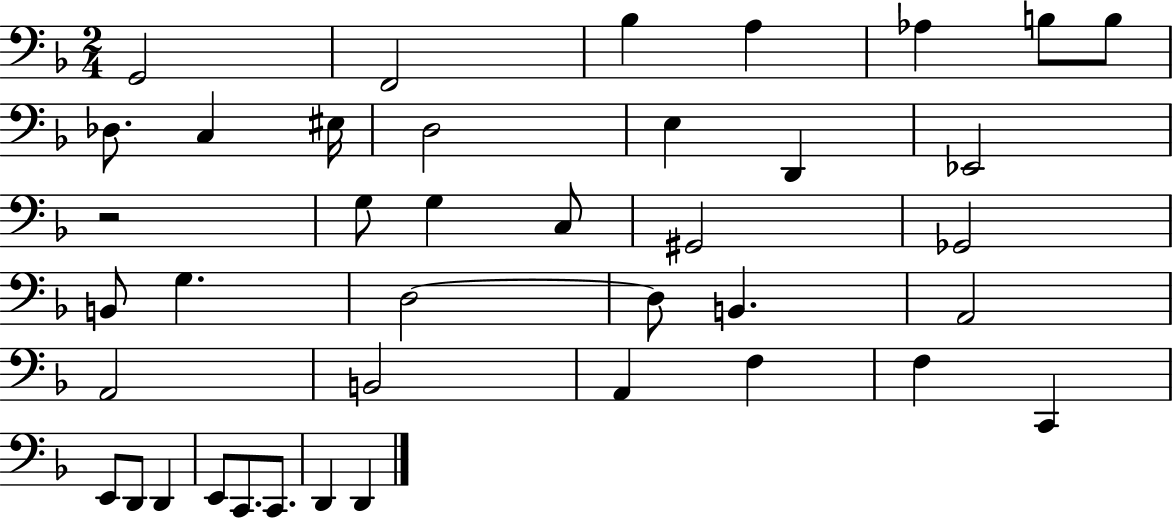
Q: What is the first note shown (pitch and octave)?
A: G2